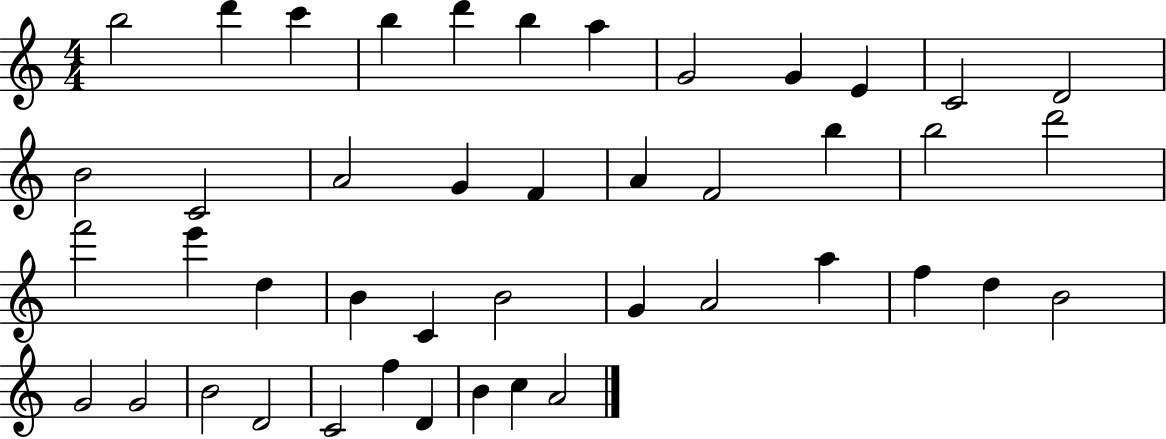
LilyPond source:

{
  \clef treble
  \numericTimeSignature
  \time 4/4
  \key c \major
  b''2 d'''4 c'''4 | b''4 d'''4 b''4 a''4 | g'2 g'4 e'4 | c'2 d'2 | \break b'2 c'2 | a'2 g'4 f'4 | a'4 f'2 b''4 | b''2 d'''2 | \break f'''2 e'''4 d''4 | b'4 c'4 b'2 | g'4 a'2 a''4 | f''4 d''4 b'2 | \break g'2 g'2 | b'2 d'2 | c'2 f''4 d'4 | b'4 c''4 a'2 | \break \bar "|."
}